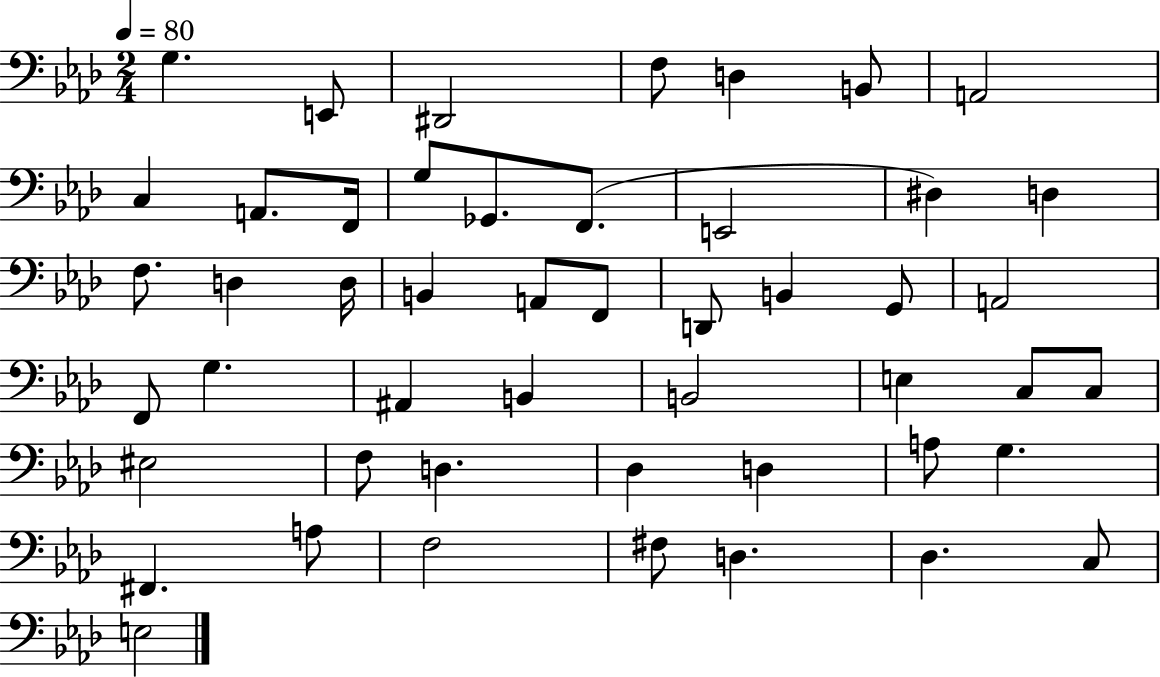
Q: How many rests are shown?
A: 0